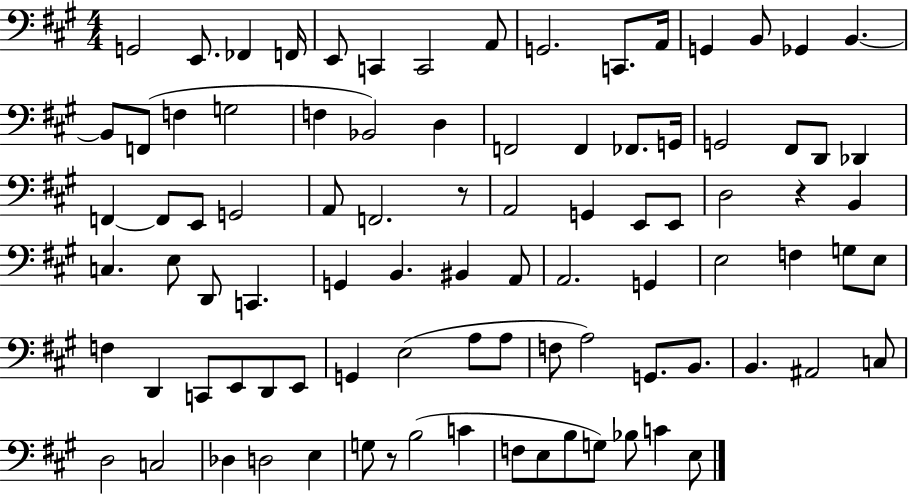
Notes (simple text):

G2/h E2/e. Fb2/q F2/s E2/e C2/q C2/h A2/e G2/h. C2/e. A2/s G2/q B2/e Gb2/q B2/q. B2/e F2/e F3/q G3/h F3/q Bb2/h D3/q F2/h F2/q Fb2/e. G2/s G2/h F#2/e D2/e Db2/q F2/q F2/e E2/e G2/h A2/e F2/h. R/e A2/h G2/q E2/e E2/e D3/h R/q B2/q C3/q. E3/e D2/e C2/q. G2/q B2/q. B#2/q A2/e A2/h. G2/q E3/h F3/q G3/e E3/e F3/q D2/q C2/e E2/e D2/e E2/e G2/q E3/h A3/e A3/e F3/e A3/h G2/e. B2/e. B2/q. A#2/h C3/e D3/h C3/h Db3/q D3/h E3/q G3/e R/e B3/h C4/q F3/e E3/e B3/e G3/e Bb3/e C4/q E3/e